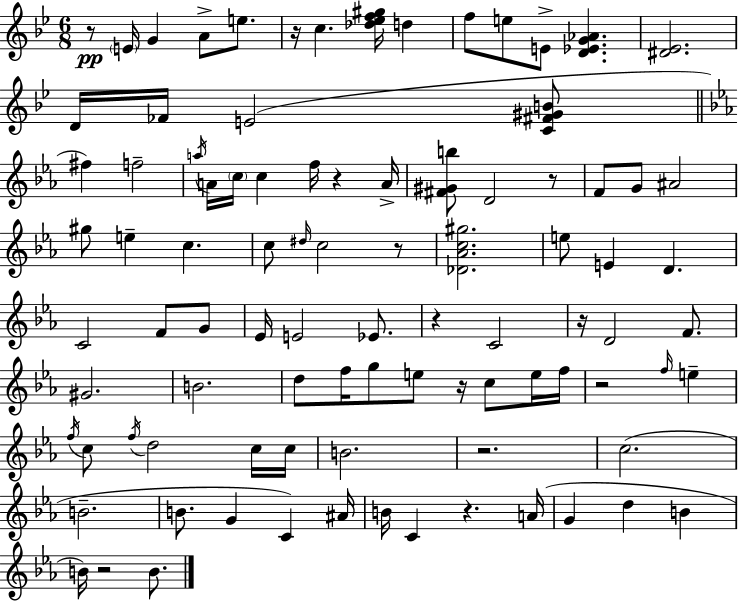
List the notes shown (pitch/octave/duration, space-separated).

R/e E4/s G4/q A4/e E5/e. R/s C5/q. [Db5,Eb5,F5,G#5]/s D5/q F5/e E5/e E4/e [D4,Eb4,G4,Ab4]/q. [D#4,Eb4]/h. D4/s Fb4/s E4/h [C4,F#4,G#4,B4]/e F#5/q F5/h {A5/s} A4/s C5/s C5/q F5/s R/q A4/s [F#4,G#4,B5]/e D4/h R/e F4/e G4/e A#4/h G#5/e E5/q C5/q. C5/e {D#5/s} C5/h R/e [Db4,Ab4,C5,G#5]/h. E5/e E4/q D4/q. C4/h F4/e G4/e Eb4/s E4/h Eb4/e. R/q C4/h R/s D4/h F4/e. G#4/h. B4/h. D5/e F5/s G5/e E5/e R/s C5/e E5/s F5/s R/h {F5/s} E5/q {F5/s} C5/e {F5/s} D5/h C5/s C5/s B4/h. R/h. C5/h. B4/h. B4/e. G4/q C4/q A#4/s B4/s C4/q R/q. A4/s G4/q D5/q B4/q B4/s R/h B4/e.